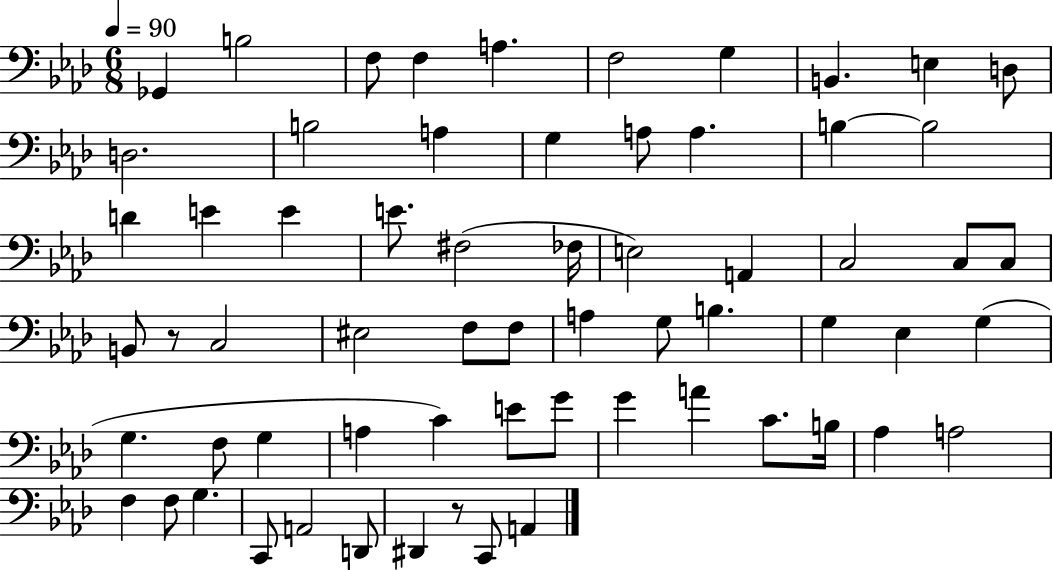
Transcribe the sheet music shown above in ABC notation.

X:1
T:
M:6/8
L:1/8
Q:1/4=90
K:Ab clef=bass
_G,,2 =B,4 | F, F,2 =A,3 | F,4 G,2 | =B,,3 =E,2 =D, |
=D,6 | =B,4 =A,2 | G,2 =A, =A,3 | =B,2- =B,4 |
=D2 =E2 =E2 | =E3/2 (^F,4 _F,/2 | =E,4) =A,,2 | C,4 C, C, |
=B,, z C,4 | ^E,4 F, F, | =A,2 G, =B,3 | G,2 E,2 (G,2 |
G,3 F, G,2 | =A,2 C2) =E G | G2 =A2 C3/2 =B,/2 | A,2 =A,4 |
F,2 F, G,3 | C,, =A,,4 =D,, | ^D,,2 z C,, =A,,2 |]